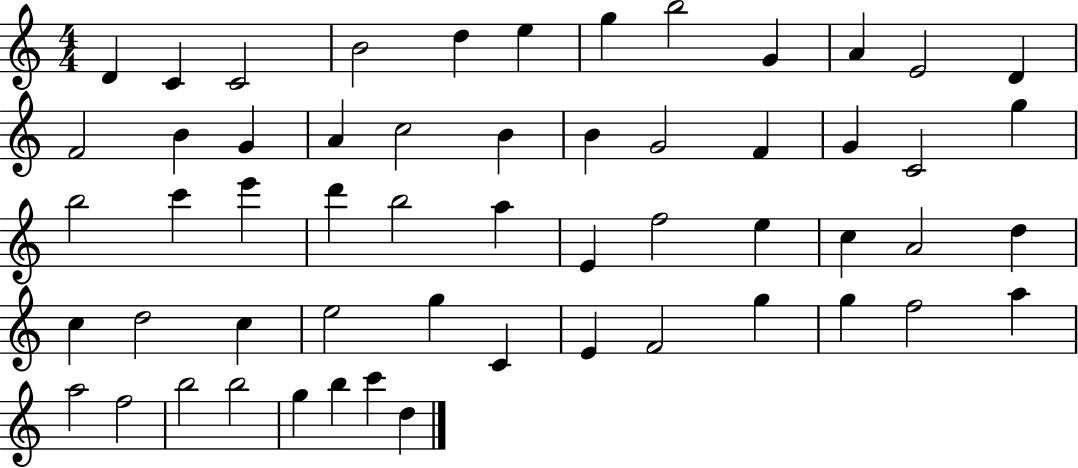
D4/q C4/q C4/h B4/h D5/q E5/q G5/q B5/h G4/q A4/q E4/h D4/q F4/h B4/q G4/q A4/q C5/h B4/q B4/q G4/h F4/q G4/q C4/h G5/q B5/h C6/q E6/q D6/q B5/h A5/q E4/q F5/h E5/q C5/q A4/h D5/q C5/q D5/h C5/q E5/h G5/q C4/q E4/q F4/h G5/q G5/q F5/h A5/q A5/h F5/h B5/h B5/h G5/q B5/q C6/q D5/q